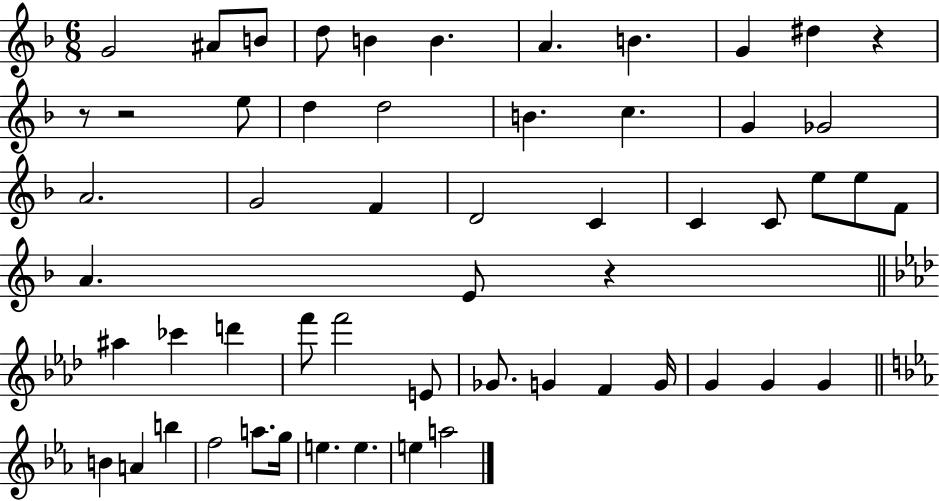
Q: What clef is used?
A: treble